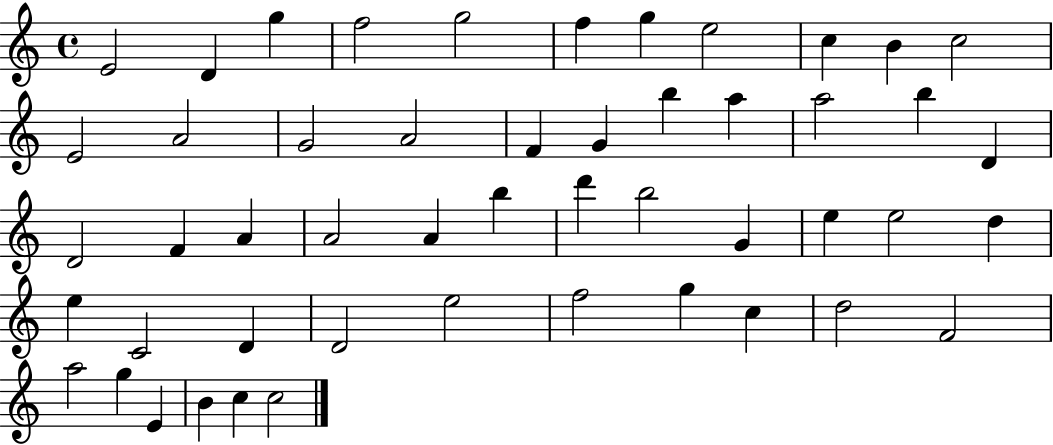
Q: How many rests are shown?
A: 0